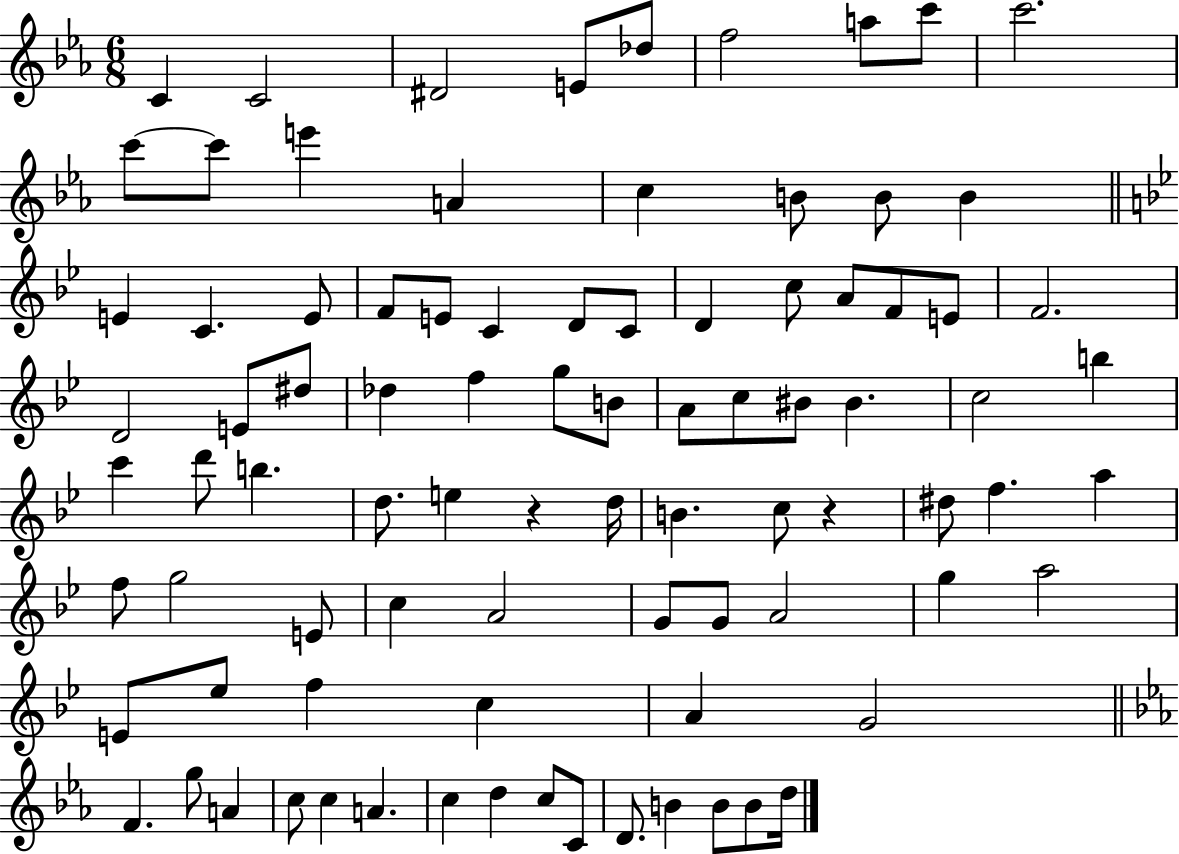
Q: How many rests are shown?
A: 2